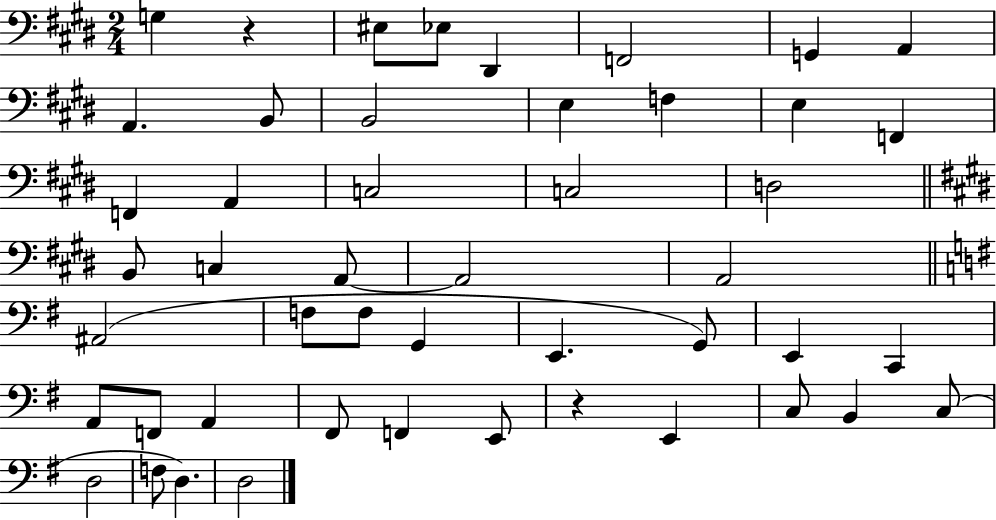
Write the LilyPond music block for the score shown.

{
  \clef bass
  \numericTimeSignature
  \time 2/4
  \key e \major
  g4 r4 | eis8 ees8 dis,4 | f,2 | g,4 a,4 | \break a,4. b,8 | b,2 | e4 f4 | e4 f,4 | \break f,4 a,4 | c2 | c2 | d2 | \break \bar "||" \break \key e \major b,8 c4 a,8~ | a,2 | a,2 | \bar "||" \break \key e \minor ais,2( | f8 f8 g,4 | e,4. g,8) | e,4 c,4 | \break a,8 f,8 a,4 | fis,8 f,4 e,8 | r4 e,4 | c8 b,4 c8( | \break d2 | f8 d4.) | d2 | \bar "|."
}